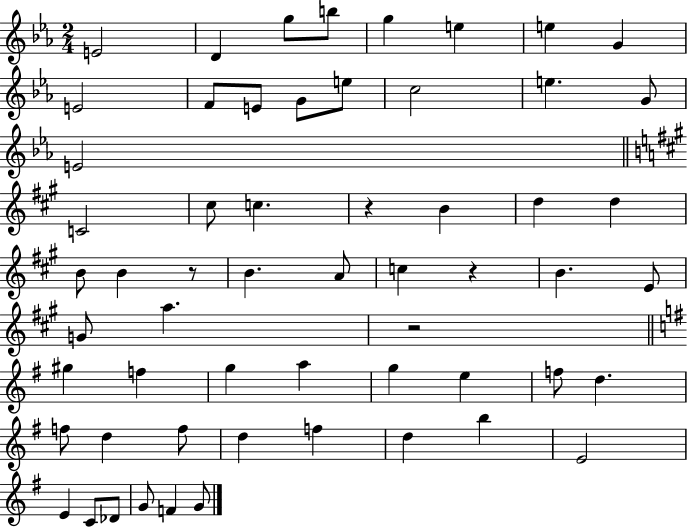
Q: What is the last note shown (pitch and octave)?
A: G4